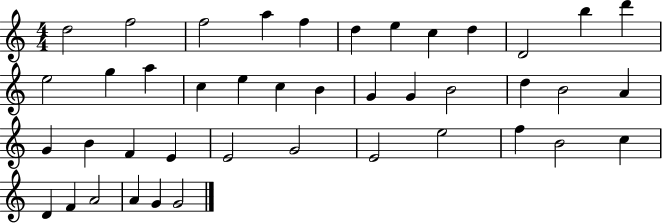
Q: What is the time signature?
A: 4/4